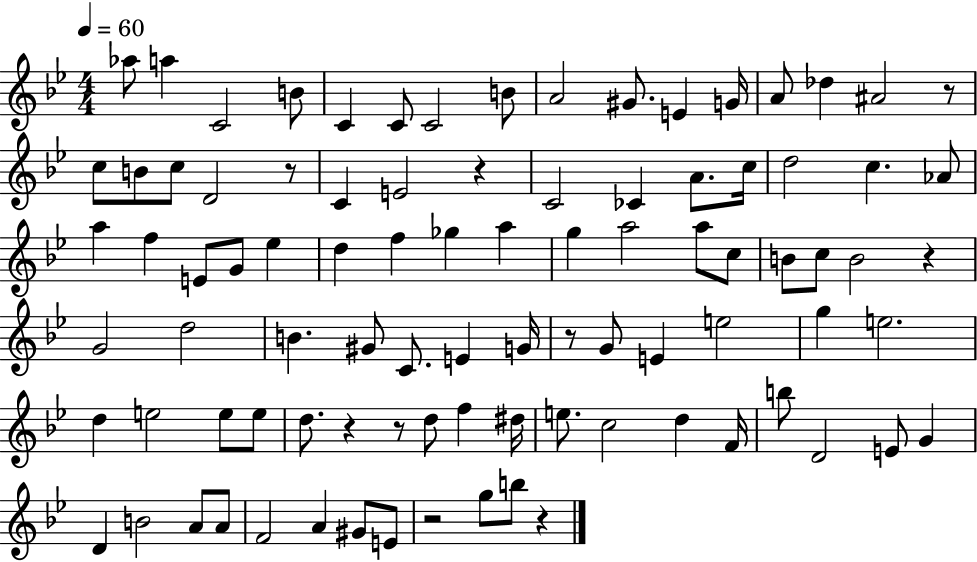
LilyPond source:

{
  \clef treble
  \numericTimeSignature
  \time 4/4
  \key bes \major
  \tempo 4 = 60
  aes''8 a''4 c'2 b'8 | c'4 c'8 c'2 b'8 | a'2 gis'8. e'4 g'16 | a'8 des''4 ais'2 r8 | \break c''8 b'8 c''8 d'2 r8 | c'4 e'2 r4 | c'2 ces'4 a'8. c''16 | d''2 c''4. aes'8 | \break a''4 f''4 e'8 g'8 ees''4 | d''4 f''4 ges''4 a''4 | g''4 a''2 a''8 c''8 | b'8 c''8 b'2 r4 | \break g'2 d''2 | b'4. gis'8 c'8. e'4 g'16 | r8 g'8 e'4 e''2 | g''4 e''2. | \break d''4 e''2 e''8 e''8 | d''8. r4 r8 d''8 f''4 dis''16 | e''8. c''2 d''4 f'16 | b''8 d'2 e'8 g'4 | \break d'4 b'2 a'8 a'8 | f'2 a'4 gis'8 e'8 | r2 g''8 b''8 r4 | \bar "|."
}